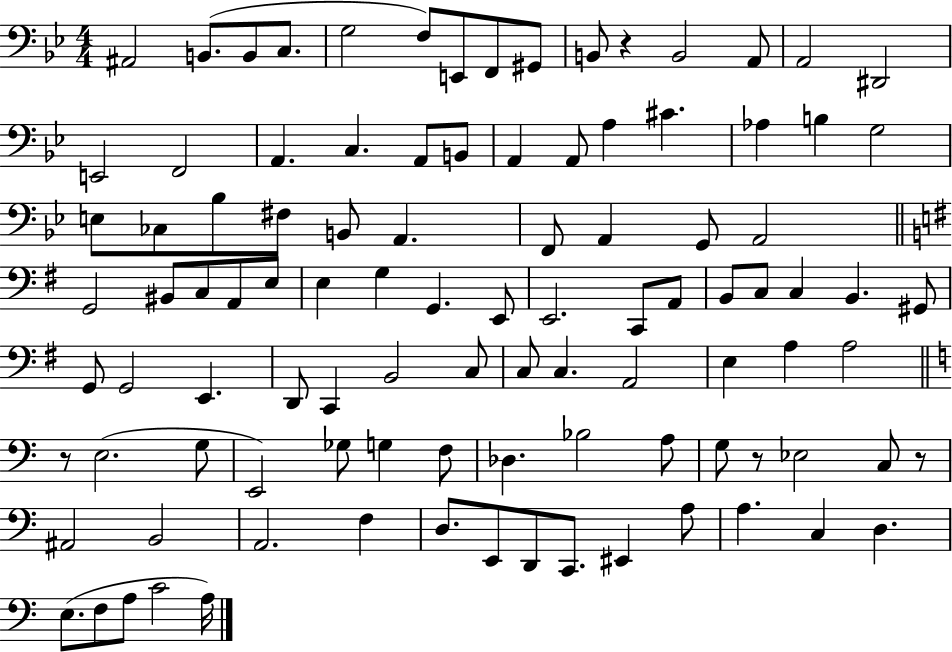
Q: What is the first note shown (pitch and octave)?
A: A#2